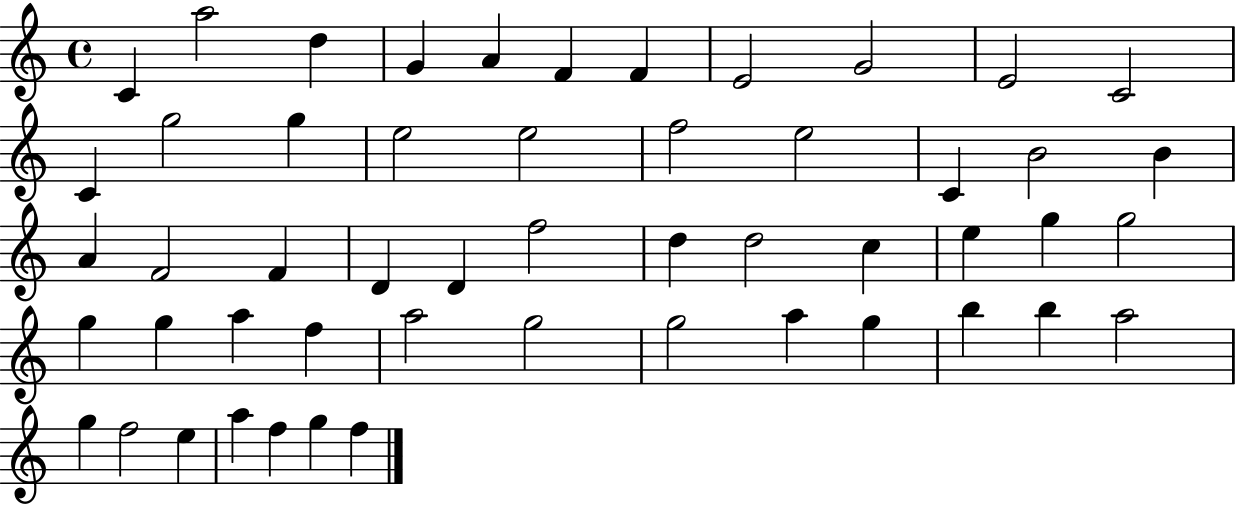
C4/q A5/h D5/q G4/q A4/q F4/q F4/q E4/h G4/h E4/h C4/h C4/q G5/h G5/q E5/h E5/h F5/h E5/h C4/q B4/h B4/q A4/q F4/h F4/q D4/q D4/q F5/h D5/q D5/h C5/q E5/q G5/q G5/h G5/q G5/q A5/q F5/q A5/h G5/h G5/h A5/q G5/q B5/q B5/q A5/h G5/q F5/h E5/q A5/q F5/q G5/q F5/q